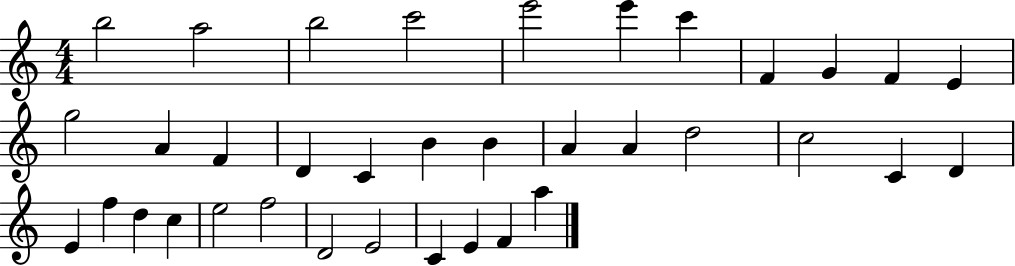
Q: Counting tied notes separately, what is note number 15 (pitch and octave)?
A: D4